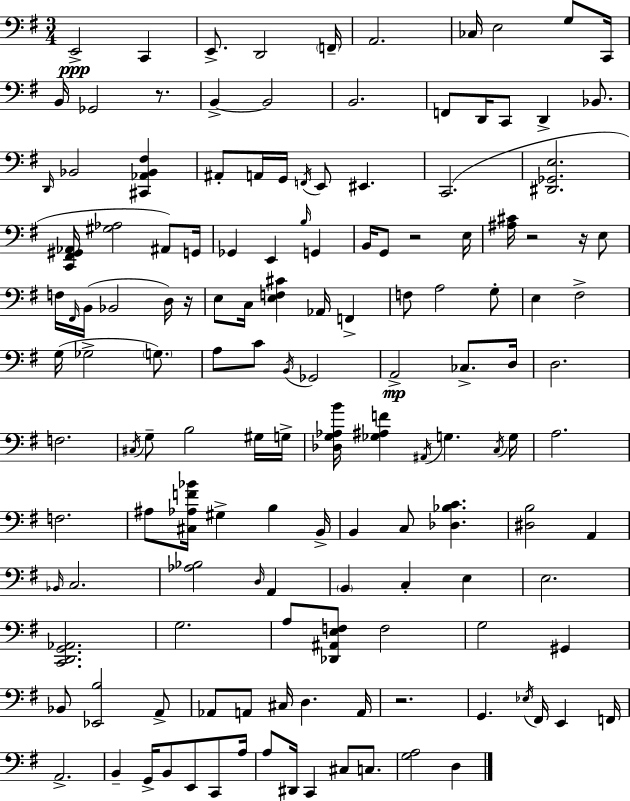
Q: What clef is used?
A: bass